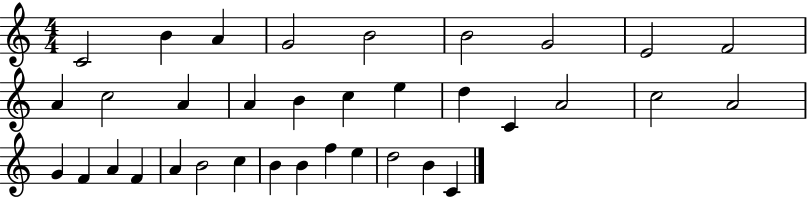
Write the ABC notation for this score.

X:1
T:
M:4/4
L:1/8
K:C
C4 B2 A2 | G4 B4 | B4 G4 | E4 F4 |
A2 c4 A2 | A2 B2 c2 e2 | d2 C2 A4 | c4 A4 |
G2 F2 A2 F2 | A2 B4 c2 | B2 B2 f2 e2 | d4 B2 C2 |]